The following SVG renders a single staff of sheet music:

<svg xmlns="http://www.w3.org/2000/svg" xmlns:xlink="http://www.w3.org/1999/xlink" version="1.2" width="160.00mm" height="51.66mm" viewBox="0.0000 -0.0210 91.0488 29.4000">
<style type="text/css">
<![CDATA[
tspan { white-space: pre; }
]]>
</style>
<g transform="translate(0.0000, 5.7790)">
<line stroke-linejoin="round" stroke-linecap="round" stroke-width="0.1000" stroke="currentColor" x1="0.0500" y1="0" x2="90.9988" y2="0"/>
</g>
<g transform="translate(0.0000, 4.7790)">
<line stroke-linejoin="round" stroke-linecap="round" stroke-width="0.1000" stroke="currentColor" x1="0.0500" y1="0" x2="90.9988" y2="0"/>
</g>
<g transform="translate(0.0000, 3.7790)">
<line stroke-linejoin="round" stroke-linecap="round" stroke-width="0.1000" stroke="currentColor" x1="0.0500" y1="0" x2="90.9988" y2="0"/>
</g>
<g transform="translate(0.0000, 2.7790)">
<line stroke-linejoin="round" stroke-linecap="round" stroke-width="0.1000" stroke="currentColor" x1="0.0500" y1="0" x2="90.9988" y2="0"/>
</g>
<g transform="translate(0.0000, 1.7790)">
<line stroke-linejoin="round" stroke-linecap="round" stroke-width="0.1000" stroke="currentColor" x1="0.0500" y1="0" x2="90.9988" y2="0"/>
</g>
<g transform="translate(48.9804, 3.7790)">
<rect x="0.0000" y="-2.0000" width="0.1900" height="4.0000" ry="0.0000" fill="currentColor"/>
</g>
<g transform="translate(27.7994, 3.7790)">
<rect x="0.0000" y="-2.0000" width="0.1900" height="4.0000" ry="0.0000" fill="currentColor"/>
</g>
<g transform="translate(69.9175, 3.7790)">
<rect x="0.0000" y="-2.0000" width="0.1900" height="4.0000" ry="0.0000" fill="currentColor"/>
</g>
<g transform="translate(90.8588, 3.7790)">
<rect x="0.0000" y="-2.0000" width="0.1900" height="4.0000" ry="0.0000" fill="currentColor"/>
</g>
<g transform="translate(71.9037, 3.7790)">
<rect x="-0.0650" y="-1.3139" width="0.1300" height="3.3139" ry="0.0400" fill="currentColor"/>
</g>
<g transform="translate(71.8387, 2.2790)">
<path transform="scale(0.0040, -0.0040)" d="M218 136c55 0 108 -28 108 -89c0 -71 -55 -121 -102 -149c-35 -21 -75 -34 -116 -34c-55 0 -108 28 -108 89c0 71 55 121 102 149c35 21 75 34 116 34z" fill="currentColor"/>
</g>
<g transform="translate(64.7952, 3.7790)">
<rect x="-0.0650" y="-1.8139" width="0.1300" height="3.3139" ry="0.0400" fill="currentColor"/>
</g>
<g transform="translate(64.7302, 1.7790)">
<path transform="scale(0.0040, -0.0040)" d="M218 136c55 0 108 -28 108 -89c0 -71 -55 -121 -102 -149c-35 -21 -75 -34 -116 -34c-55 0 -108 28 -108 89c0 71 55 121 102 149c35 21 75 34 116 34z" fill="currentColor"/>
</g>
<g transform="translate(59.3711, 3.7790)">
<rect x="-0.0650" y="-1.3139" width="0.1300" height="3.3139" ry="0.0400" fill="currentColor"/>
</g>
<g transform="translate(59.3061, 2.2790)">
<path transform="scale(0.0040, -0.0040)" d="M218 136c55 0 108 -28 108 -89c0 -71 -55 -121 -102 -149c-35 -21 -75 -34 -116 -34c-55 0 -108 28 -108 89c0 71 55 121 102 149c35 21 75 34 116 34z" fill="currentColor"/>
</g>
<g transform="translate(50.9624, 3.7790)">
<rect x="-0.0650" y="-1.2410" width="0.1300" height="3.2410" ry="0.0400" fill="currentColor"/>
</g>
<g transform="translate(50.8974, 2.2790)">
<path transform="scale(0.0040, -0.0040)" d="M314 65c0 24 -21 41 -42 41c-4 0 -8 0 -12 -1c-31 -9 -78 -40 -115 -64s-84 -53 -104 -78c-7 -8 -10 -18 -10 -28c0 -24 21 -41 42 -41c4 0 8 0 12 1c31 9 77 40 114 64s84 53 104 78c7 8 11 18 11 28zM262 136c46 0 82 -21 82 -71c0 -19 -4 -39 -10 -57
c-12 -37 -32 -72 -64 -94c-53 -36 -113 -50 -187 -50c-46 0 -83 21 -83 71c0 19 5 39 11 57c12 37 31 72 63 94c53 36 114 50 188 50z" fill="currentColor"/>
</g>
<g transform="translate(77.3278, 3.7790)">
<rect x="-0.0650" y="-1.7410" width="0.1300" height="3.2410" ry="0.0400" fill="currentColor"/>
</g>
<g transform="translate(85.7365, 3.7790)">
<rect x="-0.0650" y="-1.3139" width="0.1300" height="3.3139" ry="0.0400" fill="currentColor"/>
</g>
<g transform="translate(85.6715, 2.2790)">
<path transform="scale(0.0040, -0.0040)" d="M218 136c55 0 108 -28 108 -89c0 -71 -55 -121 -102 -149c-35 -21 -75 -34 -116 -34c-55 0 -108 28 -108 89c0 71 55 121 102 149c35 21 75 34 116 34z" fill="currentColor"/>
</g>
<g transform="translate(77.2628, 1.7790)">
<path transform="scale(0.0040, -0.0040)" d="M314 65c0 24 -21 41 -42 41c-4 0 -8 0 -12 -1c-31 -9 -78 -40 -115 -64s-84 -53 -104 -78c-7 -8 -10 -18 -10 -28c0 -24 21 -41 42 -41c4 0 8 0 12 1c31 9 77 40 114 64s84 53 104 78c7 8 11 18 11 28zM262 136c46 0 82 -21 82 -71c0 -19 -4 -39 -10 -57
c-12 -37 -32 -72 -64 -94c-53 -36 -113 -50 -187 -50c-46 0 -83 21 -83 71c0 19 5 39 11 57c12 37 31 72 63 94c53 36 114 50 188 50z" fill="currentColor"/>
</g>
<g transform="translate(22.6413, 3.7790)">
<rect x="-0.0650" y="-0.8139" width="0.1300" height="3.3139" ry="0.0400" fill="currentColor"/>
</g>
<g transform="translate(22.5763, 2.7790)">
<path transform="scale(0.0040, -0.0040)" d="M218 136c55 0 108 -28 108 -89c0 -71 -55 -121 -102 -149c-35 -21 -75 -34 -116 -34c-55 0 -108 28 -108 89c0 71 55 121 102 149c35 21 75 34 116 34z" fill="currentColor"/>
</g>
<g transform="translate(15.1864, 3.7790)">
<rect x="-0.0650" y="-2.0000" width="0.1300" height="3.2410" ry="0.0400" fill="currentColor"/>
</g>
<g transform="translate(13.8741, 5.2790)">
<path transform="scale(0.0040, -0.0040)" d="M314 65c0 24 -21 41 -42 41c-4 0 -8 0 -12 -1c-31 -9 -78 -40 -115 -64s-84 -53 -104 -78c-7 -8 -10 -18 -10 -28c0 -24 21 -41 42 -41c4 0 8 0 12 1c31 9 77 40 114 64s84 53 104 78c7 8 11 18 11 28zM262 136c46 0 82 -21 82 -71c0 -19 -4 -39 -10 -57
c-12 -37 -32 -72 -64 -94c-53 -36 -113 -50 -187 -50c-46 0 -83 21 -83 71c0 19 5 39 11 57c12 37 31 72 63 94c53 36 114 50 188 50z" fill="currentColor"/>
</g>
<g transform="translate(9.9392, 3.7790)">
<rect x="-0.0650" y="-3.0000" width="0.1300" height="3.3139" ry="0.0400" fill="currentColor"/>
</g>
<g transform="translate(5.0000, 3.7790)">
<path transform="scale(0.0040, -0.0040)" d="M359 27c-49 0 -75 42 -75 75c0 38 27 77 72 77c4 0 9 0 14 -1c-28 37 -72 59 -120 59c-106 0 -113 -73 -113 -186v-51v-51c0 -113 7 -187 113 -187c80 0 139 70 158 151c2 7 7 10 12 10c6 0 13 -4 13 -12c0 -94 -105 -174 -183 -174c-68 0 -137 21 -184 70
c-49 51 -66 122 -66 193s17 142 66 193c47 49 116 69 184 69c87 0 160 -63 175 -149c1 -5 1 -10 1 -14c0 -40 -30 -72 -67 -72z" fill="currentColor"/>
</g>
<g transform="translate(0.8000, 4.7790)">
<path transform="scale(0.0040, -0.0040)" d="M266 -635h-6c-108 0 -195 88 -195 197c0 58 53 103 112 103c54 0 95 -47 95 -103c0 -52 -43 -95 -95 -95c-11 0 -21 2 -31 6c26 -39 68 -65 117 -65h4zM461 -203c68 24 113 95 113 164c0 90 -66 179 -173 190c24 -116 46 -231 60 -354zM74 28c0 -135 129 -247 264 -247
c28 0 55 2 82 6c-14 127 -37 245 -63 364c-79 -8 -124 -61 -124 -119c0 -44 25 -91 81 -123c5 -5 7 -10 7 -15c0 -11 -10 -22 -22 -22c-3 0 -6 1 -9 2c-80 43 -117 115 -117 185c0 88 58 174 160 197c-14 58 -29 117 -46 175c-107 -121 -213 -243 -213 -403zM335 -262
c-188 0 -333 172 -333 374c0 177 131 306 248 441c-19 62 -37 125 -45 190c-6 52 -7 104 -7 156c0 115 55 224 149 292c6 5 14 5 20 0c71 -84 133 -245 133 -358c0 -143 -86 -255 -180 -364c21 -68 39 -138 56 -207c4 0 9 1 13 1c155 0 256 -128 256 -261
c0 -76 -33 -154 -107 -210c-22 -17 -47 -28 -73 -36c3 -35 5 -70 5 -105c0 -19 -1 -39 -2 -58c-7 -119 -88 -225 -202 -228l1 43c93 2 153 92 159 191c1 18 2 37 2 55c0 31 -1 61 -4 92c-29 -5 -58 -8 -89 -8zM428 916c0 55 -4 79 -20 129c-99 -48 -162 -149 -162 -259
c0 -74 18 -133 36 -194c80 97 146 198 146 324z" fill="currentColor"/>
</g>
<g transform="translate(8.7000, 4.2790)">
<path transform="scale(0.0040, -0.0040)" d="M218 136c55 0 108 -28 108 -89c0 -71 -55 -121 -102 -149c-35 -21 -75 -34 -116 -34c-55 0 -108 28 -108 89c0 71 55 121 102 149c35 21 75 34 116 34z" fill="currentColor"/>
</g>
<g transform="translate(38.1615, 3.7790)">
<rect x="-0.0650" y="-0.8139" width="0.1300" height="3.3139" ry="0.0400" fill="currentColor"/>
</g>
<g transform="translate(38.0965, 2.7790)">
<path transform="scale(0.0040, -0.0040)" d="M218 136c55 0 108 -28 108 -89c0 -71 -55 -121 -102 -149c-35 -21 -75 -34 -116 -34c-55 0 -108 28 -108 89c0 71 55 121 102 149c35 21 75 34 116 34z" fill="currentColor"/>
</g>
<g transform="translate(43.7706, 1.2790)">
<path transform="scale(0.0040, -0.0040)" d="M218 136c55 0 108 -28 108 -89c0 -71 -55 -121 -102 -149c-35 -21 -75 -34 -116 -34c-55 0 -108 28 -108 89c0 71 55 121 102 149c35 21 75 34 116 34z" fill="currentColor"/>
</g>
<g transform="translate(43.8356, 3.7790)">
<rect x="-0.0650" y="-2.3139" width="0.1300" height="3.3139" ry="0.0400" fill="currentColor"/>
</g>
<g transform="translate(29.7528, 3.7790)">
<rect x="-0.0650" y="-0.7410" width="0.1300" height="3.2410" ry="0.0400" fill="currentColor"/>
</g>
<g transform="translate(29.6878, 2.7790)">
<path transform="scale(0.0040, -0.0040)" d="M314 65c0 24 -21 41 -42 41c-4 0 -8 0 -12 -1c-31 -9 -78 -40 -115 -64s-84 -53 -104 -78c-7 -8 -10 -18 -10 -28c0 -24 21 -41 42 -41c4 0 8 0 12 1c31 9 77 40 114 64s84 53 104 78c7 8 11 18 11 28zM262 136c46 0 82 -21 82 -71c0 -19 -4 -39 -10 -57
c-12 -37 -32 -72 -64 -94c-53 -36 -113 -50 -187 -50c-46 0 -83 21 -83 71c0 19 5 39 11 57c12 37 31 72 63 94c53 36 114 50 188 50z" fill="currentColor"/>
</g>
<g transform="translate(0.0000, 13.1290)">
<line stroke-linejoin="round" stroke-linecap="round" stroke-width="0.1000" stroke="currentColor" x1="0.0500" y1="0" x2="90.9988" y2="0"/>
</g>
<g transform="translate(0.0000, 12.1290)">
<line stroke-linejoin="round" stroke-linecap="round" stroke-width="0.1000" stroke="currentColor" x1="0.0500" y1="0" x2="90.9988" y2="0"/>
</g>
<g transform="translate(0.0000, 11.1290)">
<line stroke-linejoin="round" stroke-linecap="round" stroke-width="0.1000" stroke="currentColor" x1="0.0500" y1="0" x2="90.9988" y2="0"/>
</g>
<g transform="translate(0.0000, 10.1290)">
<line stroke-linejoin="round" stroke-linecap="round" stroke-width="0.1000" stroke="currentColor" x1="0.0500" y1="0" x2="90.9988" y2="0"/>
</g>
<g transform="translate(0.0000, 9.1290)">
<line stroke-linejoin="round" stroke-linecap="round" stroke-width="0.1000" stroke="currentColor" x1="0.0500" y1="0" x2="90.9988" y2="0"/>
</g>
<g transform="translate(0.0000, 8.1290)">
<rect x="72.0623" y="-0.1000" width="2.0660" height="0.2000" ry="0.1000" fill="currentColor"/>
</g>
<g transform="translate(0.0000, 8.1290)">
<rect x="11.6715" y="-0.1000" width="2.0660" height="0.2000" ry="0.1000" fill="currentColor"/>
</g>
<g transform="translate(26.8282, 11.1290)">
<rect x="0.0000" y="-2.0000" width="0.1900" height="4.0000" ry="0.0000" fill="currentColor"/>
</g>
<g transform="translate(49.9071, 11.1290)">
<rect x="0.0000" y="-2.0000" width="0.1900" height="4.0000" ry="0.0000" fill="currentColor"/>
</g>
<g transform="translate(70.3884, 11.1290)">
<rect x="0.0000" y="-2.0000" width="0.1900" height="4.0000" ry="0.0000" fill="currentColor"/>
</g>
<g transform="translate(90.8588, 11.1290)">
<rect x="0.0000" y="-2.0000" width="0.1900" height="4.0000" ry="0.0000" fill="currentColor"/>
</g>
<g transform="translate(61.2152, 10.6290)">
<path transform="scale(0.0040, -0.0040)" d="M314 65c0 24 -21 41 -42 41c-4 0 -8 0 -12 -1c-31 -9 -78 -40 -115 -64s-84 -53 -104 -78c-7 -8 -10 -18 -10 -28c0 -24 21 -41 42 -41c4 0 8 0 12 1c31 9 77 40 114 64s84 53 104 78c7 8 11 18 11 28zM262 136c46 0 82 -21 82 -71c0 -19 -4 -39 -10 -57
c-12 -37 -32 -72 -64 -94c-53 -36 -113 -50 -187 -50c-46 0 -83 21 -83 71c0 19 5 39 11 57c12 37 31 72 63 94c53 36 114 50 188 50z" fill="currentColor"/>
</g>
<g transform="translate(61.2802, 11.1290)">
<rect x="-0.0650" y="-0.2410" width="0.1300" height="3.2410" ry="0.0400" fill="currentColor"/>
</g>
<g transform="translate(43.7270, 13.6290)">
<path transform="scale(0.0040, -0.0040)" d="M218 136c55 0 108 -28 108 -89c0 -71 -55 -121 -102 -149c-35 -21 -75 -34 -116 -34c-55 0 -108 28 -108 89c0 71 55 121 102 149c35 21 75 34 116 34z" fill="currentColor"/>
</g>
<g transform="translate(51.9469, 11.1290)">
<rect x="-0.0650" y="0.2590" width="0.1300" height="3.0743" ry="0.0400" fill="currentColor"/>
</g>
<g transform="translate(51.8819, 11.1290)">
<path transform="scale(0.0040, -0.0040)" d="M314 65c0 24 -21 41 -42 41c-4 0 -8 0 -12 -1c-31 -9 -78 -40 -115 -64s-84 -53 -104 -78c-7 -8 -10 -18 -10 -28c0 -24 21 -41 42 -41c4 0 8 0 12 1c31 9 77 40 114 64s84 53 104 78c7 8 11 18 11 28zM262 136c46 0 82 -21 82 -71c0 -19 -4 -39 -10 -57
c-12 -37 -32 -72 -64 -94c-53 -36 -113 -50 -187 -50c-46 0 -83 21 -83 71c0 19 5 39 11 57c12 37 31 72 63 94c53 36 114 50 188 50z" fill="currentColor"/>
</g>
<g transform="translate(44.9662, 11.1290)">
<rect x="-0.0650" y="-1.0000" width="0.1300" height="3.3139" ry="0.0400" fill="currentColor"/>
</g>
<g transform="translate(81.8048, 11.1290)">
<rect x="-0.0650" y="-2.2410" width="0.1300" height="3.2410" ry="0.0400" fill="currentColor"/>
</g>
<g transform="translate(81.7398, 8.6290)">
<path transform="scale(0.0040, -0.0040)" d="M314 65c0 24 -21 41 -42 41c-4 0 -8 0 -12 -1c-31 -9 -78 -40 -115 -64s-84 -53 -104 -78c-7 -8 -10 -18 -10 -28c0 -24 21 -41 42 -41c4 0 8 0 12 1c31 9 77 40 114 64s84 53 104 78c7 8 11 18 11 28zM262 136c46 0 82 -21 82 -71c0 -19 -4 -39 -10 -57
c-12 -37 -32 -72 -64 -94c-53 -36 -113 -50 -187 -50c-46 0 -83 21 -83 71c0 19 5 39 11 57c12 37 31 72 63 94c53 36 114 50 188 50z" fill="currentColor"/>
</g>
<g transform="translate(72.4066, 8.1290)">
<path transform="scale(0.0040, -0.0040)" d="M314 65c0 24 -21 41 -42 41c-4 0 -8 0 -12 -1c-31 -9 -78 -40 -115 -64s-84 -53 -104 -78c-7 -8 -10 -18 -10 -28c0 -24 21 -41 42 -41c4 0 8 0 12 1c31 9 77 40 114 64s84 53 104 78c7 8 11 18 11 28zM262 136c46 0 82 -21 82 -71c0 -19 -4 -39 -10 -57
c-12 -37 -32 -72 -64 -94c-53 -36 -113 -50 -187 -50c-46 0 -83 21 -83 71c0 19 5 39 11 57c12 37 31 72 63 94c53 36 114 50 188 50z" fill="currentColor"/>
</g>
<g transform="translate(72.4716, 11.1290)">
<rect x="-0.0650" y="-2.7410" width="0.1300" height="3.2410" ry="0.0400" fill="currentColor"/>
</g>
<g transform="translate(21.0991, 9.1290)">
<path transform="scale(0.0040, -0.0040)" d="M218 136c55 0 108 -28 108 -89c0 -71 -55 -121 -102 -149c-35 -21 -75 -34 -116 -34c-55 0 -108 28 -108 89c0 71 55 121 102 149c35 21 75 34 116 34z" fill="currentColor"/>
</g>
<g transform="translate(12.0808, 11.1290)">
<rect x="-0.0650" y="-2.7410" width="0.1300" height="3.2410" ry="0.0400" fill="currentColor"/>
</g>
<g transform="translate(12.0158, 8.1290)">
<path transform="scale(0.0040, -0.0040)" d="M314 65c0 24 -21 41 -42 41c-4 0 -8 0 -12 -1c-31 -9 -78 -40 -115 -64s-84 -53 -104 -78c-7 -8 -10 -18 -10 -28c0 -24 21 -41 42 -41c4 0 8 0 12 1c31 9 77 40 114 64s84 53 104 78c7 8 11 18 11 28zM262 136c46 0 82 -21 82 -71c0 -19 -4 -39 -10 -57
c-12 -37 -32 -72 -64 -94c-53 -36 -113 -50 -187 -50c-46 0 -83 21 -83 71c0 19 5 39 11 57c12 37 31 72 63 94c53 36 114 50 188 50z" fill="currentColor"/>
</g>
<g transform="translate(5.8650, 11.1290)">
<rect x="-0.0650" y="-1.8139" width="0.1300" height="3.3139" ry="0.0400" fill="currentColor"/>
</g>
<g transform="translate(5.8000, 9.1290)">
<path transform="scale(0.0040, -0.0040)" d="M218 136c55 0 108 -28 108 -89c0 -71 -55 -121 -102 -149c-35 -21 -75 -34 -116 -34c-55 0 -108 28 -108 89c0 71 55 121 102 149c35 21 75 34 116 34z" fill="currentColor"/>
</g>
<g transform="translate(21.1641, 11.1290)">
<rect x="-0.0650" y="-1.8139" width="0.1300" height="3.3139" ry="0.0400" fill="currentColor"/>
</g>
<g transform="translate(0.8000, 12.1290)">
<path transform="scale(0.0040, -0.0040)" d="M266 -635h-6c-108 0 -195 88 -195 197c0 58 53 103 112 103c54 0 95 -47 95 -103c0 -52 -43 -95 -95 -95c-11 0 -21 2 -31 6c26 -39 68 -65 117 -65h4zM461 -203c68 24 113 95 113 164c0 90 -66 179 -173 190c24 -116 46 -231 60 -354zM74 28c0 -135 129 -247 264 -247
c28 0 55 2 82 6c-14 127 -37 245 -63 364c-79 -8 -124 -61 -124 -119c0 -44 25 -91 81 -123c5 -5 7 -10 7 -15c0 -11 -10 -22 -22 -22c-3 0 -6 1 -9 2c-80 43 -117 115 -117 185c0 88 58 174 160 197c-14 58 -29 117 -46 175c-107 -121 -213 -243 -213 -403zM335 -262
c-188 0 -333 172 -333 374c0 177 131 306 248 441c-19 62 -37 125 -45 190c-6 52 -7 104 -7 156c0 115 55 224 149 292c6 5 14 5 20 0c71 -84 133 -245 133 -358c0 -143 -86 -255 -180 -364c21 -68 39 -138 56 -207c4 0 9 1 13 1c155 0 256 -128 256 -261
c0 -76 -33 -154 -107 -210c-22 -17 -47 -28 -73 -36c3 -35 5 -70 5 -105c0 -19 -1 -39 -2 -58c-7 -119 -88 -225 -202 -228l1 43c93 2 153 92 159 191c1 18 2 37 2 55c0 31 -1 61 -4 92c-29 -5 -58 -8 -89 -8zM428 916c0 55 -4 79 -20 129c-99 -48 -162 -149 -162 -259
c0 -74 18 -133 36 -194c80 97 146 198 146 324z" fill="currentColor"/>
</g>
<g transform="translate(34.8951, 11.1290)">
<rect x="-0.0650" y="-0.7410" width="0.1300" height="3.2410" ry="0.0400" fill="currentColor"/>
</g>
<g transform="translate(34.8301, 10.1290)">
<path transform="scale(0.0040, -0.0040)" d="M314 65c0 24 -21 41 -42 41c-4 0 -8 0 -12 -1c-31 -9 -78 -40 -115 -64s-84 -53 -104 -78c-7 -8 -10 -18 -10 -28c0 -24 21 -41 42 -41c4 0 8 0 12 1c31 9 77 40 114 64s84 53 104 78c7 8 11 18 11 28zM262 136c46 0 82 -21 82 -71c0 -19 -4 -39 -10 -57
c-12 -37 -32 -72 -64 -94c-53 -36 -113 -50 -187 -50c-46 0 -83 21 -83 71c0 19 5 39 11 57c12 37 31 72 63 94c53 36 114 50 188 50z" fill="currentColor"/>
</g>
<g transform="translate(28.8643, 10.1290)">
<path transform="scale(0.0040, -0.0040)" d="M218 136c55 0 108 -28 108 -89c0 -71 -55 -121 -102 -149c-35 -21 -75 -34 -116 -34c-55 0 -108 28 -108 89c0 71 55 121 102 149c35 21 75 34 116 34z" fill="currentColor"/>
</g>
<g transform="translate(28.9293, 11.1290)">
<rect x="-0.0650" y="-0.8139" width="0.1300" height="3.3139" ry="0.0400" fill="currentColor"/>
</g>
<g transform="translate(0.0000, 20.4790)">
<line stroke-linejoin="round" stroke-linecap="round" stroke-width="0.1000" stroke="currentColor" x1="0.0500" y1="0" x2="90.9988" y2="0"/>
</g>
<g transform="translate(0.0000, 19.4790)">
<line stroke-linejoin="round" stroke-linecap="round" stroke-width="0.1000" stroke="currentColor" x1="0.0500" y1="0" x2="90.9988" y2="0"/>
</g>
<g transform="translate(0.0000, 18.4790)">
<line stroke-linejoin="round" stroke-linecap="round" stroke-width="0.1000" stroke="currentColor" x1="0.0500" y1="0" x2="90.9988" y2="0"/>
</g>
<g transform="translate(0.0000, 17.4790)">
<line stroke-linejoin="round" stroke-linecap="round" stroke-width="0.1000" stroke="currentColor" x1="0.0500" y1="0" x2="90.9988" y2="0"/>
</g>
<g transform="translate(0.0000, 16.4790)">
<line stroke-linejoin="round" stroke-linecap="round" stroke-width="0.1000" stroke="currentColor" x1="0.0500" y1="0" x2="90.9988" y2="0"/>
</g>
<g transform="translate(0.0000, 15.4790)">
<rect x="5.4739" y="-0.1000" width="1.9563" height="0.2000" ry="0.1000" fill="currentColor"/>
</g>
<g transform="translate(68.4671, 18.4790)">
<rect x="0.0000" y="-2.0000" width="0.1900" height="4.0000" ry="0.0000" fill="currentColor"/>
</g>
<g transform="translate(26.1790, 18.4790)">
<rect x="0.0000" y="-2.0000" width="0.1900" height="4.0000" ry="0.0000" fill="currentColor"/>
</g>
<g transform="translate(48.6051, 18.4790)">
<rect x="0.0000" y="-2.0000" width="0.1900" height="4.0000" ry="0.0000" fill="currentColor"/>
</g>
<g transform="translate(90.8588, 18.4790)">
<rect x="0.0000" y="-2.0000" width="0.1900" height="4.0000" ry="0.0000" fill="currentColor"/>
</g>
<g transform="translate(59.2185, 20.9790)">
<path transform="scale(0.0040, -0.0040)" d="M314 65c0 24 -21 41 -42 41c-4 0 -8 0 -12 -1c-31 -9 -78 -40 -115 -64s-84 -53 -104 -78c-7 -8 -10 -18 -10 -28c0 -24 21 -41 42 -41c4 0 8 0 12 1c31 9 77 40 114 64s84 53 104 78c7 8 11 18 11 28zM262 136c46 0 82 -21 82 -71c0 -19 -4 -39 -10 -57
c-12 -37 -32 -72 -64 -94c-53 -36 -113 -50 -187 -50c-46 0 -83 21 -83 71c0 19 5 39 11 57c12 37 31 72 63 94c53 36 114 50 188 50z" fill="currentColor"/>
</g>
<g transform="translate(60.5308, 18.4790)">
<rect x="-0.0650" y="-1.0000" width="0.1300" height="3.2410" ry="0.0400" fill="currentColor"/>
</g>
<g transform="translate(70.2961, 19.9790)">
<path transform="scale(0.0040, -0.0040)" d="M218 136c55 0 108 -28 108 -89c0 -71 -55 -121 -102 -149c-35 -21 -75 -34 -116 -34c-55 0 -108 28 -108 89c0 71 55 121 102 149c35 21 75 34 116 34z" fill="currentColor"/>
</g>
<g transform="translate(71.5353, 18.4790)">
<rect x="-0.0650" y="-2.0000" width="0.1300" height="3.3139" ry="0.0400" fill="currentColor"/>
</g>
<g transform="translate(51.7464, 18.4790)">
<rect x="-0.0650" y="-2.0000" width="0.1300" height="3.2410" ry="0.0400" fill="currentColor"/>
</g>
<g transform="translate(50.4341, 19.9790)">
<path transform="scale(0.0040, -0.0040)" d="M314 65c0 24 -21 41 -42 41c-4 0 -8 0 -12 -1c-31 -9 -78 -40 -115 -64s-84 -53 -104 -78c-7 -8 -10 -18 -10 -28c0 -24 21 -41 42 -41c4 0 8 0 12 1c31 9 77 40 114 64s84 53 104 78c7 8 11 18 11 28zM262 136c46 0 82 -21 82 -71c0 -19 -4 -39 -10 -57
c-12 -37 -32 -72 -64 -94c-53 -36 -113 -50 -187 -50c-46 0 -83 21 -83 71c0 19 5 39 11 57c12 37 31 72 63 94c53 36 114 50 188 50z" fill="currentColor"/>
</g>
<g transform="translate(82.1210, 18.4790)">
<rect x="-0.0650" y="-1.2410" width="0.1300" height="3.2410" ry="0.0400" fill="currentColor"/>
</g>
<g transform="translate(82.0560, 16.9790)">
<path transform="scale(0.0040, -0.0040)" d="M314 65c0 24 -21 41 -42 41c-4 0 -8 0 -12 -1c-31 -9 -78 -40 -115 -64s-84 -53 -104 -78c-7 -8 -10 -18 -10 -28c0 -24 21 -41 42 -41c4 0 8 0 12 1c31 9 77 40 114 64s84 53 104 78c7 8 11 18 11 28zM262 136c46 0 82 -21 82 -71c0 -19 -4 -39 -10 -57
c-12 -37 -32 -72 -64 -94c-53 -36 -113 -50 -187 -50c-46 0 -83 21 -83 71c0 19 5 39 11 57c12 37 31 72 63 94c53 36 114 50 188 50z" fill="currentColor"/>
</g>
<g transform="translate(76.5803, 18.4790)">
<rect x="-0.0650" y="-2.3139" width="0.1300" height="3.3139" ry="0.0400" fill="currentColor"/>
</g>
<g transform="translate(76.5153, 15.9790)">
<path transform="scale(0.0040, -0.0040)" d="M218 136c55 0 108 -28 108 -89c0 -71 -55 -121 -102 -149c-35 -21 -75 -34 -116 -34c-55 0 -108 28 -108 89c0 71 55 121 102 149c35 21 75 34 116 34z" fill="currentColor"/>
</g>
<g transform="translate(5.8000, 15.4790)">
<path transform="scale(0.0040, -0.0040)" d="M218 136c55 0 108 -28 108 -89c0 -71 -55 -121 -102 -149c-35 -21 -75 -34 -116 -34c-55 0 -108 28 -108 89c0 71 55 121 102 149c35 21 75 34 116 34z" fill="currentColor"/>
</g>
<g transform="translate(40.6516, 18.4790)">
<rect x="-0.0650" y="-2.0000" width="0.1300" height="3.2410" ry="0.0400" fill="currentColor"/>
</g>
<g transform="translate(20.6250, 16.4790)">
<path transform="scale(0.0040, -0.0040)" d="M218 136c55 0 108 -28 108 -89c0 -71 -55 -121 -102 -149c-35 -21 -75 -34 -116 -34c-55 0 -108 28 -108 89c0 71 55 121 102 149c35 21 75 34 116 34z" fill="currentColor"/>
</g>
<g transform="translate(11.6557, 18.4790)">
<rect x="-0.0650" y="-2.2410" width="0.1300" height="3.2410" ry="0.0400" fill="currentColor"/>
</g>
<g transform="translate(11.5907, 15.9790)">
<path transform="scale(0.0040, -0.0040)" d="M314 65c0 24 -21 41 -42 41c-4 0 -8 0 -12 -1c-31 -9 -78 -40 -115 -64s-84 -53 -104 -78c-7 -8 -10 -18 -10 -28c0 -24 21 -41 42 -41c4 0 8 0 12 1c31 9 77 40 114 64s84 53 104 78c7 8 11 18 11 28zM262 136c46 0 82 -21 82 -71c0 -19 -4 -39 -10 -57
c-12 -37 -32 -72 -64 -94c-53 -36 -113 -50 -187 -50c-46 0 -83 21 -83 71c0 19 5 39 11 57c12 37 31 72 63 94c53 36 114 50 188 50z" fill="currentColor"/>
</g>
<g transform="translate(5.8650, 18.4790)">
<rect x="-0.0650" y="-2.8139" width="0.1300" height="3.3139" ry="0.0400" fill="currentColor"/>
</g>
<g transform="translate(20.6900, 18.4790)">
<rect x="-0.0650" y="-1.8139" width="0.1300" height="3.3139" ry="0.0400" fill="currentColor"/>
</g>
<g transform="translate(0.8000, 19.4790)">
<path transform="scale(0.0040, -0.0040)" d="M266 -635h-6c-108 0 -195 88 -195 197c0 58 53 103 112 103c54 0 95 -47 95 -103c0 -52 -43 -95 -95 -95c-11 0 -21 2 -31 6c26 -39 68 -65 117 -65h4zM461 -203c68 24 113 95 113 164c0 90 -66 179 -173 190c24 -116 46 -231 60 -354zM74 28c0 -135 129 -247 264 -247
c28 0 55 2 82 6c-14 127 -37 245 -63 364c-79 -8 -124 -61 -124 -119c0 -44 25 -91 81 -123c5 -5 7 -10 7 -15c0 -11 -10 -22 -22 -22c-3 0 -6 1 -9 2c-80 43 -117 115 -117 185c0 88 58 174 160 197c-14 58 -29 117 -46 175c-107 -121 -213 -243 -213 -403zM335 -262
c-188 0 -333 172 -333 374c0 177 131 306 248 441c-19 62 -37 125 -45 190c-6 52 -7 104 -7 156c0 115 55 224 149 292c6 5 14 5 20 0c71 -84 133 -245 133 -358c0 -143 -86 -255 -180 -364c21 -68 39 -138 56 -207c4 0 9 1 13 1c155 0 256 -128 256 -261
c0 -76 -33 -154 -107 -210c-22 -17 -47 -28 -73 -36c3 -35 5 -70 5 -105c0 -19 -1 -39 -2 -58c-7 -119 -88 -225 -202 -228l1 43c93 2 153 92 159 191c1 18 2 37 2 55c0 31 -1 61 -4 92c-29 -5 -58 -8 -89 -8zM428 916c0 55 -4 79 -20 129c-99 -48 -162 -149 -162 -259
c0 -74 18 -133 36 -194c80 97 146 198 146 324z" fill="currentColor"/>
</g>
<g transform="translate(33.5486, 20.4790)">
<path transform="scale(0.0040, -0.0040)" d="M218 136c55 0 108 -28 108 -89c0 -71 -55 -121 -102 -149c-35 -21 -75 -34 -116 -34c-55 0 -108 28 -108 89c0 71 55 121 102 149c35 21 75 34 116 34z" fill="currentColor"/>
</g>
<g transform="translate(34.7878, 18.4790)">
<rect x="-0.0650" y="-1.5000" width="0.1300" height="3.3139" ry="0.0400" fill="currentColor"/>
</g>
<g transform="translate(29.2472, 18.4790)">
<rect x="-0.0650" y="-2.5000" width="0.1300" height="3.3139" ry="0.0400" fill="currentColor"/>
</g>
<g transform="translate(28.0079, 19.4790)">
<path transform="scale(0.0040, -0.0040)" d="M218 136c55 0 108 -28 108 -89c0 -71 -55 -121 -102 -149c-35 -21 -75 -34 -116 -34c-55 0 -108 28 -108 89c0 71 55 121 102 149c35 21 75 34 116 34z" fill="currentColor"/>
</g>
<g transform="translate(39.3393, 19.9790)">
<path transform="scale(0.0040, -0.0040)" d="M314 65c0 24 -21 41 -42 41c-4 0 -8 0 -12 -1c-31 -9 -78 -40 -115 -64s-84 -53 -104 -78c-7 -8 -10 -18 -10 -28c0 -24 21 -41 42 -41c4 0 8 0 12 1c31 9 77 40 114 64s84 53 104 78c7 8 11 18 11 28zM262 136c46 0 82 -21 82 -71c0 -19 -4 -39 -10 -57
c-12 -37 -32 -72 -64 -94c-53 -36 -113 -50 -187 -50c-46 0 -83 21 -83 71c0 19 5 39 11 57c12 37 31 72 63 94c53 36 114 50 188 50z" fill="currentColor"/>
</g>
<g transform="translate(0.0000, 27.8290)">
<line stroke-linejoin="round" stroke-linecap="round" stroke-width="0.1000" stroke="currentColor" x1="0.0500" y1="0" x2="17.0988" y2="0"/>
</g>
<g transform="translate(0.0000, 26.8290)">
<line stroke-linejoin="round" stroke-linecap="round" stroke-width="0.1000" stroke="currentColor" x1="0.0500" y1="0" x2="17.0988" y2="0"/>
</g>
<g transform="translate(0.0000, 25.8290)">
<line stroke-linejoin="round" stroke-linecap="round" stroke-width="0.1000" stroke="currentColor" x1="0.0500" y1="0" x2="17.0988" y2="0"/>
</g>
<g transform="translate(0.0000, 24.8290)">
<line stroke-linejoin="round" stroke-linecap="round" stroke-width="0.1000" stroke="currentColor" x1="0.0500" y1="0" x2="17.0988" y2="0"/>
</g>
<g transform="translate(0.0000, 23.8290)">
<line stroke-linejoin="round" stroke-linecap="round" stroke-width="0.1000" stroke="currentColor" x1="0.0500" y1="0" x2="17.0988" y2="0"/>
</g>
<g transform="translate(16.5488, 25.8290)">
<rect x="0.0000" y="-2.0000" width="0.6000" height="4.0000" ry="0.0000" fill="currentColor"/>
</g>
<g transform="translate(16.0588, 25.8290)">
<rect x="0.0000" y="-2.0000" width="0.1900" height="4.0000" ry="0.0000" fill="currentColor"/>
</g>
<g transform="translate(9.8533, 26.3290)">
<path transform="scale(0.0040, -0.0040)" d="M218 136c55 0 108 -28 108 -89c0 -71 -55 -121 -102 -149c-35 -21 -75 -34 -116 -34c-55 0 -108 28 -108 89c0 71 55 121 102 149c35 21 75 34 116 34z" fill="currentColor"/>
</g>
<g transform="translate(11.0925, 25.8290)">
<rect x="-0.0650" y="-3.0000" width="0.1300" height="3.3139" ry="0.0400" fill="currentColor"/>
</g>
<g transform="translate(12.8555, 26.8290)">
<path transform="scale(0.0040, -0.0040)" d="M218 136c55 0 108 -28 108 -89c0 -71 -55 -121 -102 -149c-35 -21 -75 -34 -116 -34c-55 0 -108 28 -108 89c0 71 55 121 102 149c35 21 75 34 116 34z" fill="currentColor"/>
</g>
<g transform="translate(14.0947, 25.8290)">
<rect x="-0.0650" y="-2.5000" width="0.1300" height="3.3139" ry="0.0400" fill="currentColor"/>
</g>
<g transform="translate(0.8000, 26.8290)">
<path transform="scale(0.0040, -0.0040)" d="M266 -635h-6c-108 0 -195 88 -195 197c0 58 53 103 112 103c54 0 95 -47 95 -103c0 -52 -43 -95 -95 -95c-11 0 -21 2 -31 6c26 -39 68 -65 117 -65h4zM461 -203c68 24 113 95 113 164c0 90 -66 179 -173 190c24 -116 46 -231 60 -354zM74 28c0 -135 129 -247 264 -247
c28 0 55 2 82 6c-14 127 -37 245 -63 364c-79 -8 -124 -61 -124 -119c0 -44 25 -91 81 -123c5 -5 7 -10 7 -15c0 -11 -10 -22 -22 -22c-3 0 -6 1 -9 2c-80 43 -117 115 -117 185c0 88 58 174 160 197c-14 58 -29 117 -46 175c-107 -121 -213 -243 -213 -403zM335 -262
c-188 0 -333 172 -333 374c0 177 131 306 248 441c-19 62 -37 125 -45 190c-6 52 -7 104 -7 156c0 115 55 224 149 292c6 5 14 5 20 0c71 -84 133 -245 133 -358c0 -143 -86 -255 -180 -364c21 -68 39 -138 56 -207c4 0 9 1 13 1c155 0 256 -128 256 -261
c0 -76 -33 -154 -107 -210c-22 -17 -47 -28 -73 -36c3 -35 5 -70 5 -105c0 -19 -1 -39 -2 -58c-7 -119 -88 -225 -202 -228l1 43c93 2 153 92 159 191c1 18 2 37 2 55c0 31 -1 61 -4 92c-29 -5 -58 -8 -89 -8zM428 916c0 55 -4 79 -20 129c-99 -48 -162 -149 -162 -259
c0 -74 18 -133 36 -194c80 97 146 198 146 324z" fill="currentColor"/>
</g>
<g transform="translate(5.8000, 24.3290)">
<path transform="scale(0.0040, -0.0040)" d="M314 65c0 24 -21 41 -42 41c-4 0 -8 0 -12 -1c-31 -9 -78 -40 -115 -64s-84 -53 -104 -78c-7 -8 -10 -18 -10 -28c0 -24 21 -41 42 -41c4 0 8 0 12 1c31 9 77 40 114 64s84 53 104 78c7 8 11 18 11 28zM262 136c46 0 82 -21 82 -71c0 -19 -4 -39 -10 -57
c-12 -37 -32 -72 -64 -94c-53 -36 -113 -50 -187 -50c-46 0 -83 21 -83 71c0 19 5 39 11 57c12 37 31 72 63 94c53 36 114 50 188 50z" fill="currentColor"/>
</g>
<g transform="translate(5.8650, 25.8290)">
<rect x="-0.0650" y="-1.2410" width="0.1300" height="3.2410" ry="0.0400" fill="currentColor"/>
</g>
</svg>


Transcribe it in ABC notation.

X:1
T:
M:C
L:1/8
K:C
A2 F4 d2 | d4 d2 g2 | e4 e2 f2 | e2 f4 e2 |
f2 a4 f2 | d2 d4 D2 | B4 c4 | a4 g4 |
a2 g4 f2 | G2 E2 F4 | F4 D4 | F2 g2 e4 |
e4 A2 G2 |]